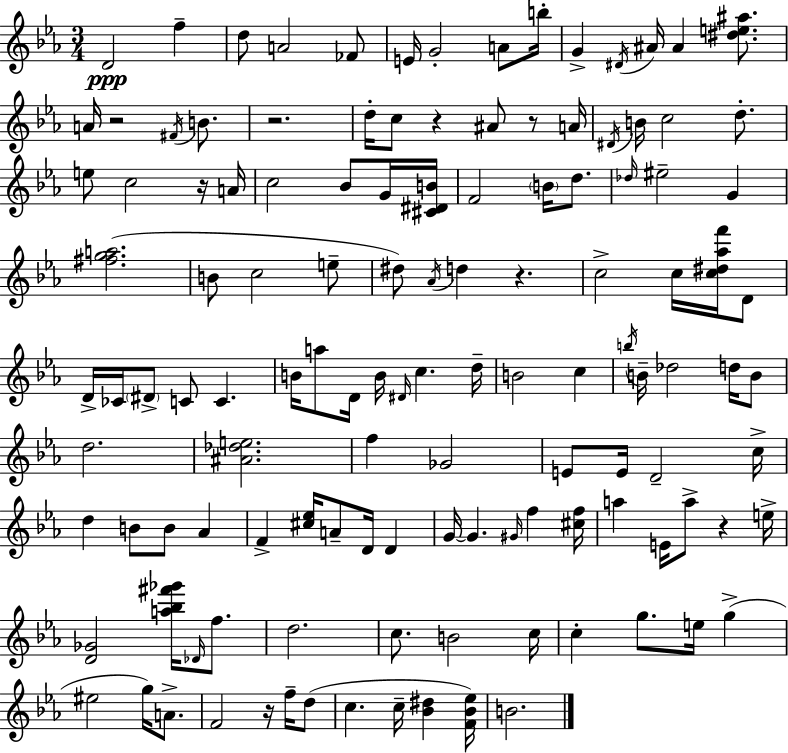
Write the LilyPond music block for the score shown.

{
  \clef treble
  \numericTimeSignature
  \time 3/4
  \key ees \major
  d'2\ppp f''4-- | d''8 a'2 fes'8 | e'16 g'2-. a'8 b''16-. | g'4-> \acciaccatura { dis'16 } ais'16 ais'4 <dis'' e'' ais''>8. | \break a'16 r2 \acciaccatura { fis'16 } b'8. | r2. | d''16-. c''8 r4 ais'8 r8 a'16 | \acciaccatura { dis'16 } b'16 c''2 d''8.-. | \break e''8 c''2 r16 a'16 | c''2 bes'8 g'16 <cis' dis' b'>16 | f'2 \parenthesize b'16 d''8. | \grace { des''16 } eis''2-- g'4 | \break <fis'' g'' a''>2.( | b'8 c''2 e''8-- | dis''8) \acciaccatura { aes'16 } d''4 r4. | c''2-> c''16 <c'' dis'' aes'' f'''>16 d'8 | \break d'16-> ces'16 \parenthesize dis'8-> c'8 c'4. | b'16 a''8 d'16 b'16 \grace { dis'16 } c''4. d''16-- | b'2 c''4 | \acciaccatura { b''16 } b'16-- des''2 d''16 b'8 | \break d''2. | <ais' des'' e''>2. | f''4 ges'2 | e'8 e'16 d'2-- c''16-> | \break d''4 b'8 b'8 aes'4 | f'4-> <cis'' ees''>16 a'8-- d'16 d'4 | g'16~ g'4. \grace { gis'16 } f''4 <cis'' f''>16 | a''4 e'16 a''8-> r4 e''16-> | \break <d' ges'>2 <a'' bes'' fis''' ges'''>16 \grace { des'16 } f''8. | d''2. | c''8. b'2 c''16 | c''4-. g''8. e''16 g''4->( | \break eis''2 g''16) a'8.-> | f'2 r16 f''16-- d''8( | c''4. c''16-- <bes' dis''>4 <f' bes' ees''>16) | b'2. | \break \bar "|."
}